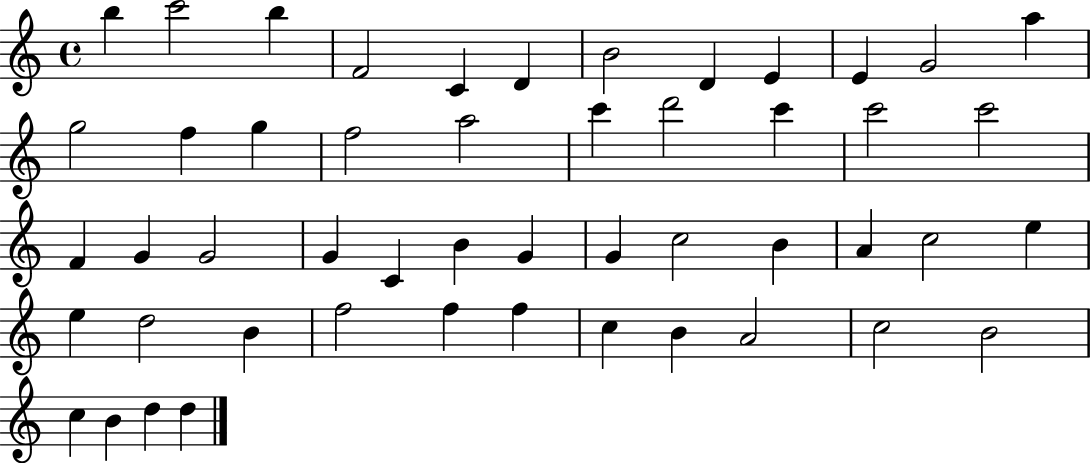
{
  \clef treble
  \time 4/4
  \defaultTimeSignature
  \key c \major
  b''4 c'''2 b''4 | f'2 c'4 d'4 | b'2 d'4 e'4 | e'4 g'2 a''4 | \break g''2 f''4 g''4 | f''2 a''2 | c'''4 d'''2 c'''4 | c'''2 c'''2 | \break f'4 g'4 g'2 | g'4 c'4 b'4 g'4 | g'4 c''2 b'4 | a'4 c''2 e''4 | \break e''4 d''2 b'4 | f''2 f''4 f''4 | c''4 b'4 a'2 | c''2 b'2 | \break c''4 b'4 d''4 d''4 | \bar "|."
}